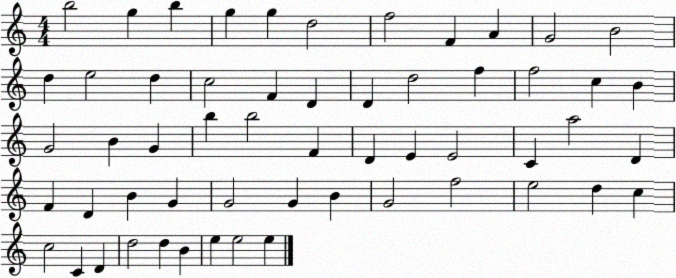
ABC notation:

X:1
T:
M:4/4
L:1/8
K:C
b4 g2 b2 | g2 g2 d4 | f4 F2 A2 | G4 B4 |
d2 e4 d2 | c4 F2 D2 | D2 d4 f2 | f4 c2 B2 |
G4 B2 G2 | b2 b4 F2 | D2 E2 E4 | C2 a4 D2 |
F2 D2 B2 G2 | G4 G2 B2 | G4 f4 | e4 d2 c2 |
c4 C2 D2 | d4 d2 B2 | e2 e4 e2 |]